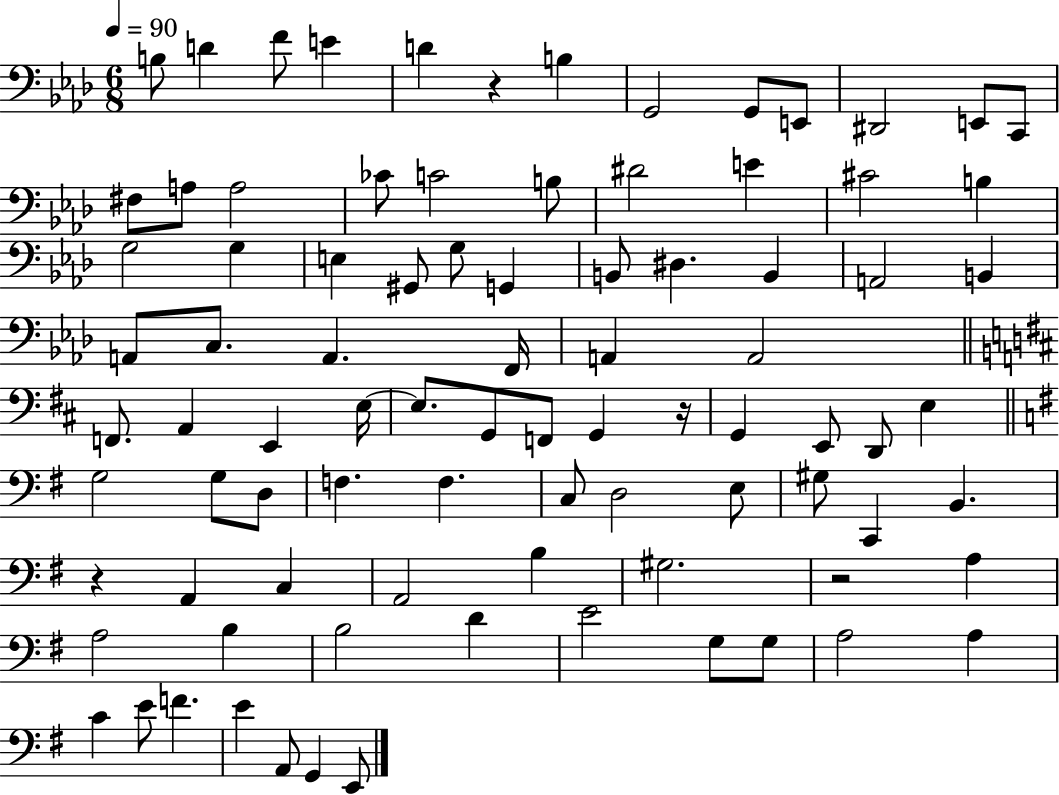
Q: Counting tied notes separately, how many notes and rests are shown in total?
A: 88